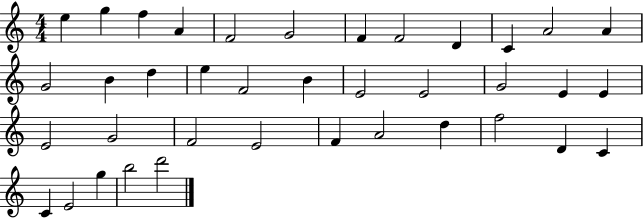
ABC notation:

X:1
T:
M:4/4
L:1/8
K:C
e2 g2 f2 A2 | F4 G4 | F2 F4 D2 | C2 A4 A2 |
G4 B2 d2 | e2 F4 B2 | E4 E4 | G4 E2 E2 |
E4 G4 | F4 E4 | F2 A4 d2 | f4 D2 C2 |
C2 E4 g2 | b4 d'4 |]